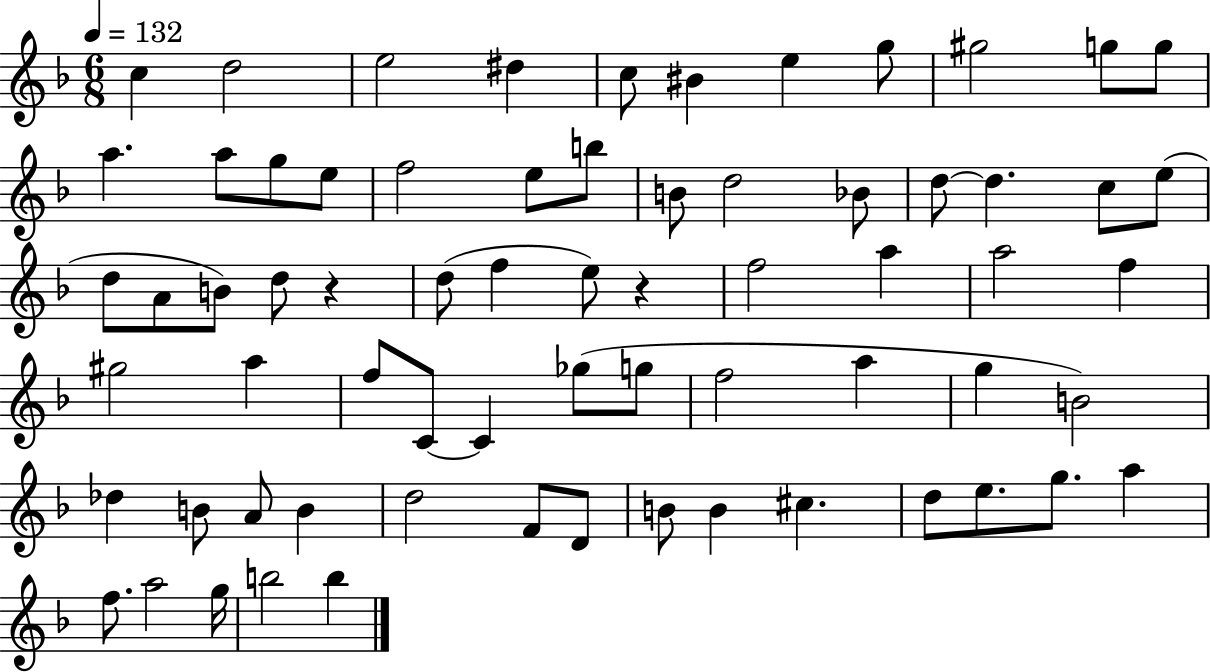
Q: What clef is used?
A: treble